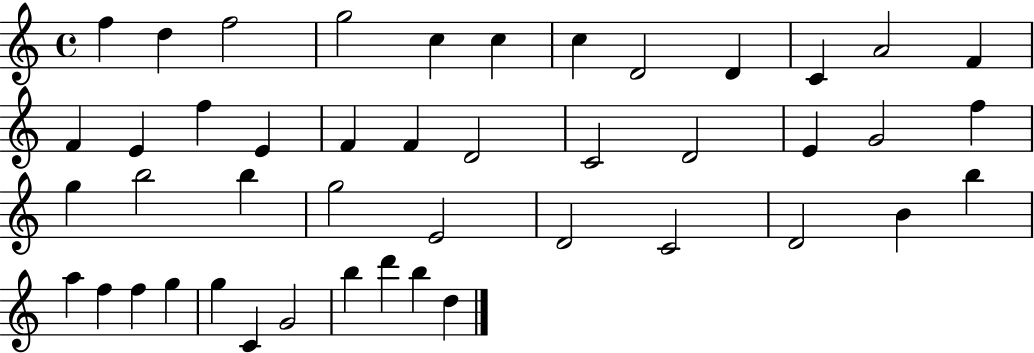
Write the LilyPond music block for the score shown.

{
  \clef treble
  \time 4/4
  \defaultTimeSignature
  \key c \major
  f''4 d''4 f''2 | g''2 c''4 c''4 | c''4 d'2 d'4 | c'4 a'2 f'4 | \break f'4 e'4 f''4 e'4 | f'4 f'4 d'2 | c'2 d'2 | e'4 g'2 f''4 | \break g''4 b''2 b''4 | g''2 e'2 | d'2 c'2 | d'2 b'4 b''4 | \break a''4 f''4 f''4 g''4 | g''4 c'4 g'2 | b''4 d'''4 b''4 d''4 | \bar "|."
}